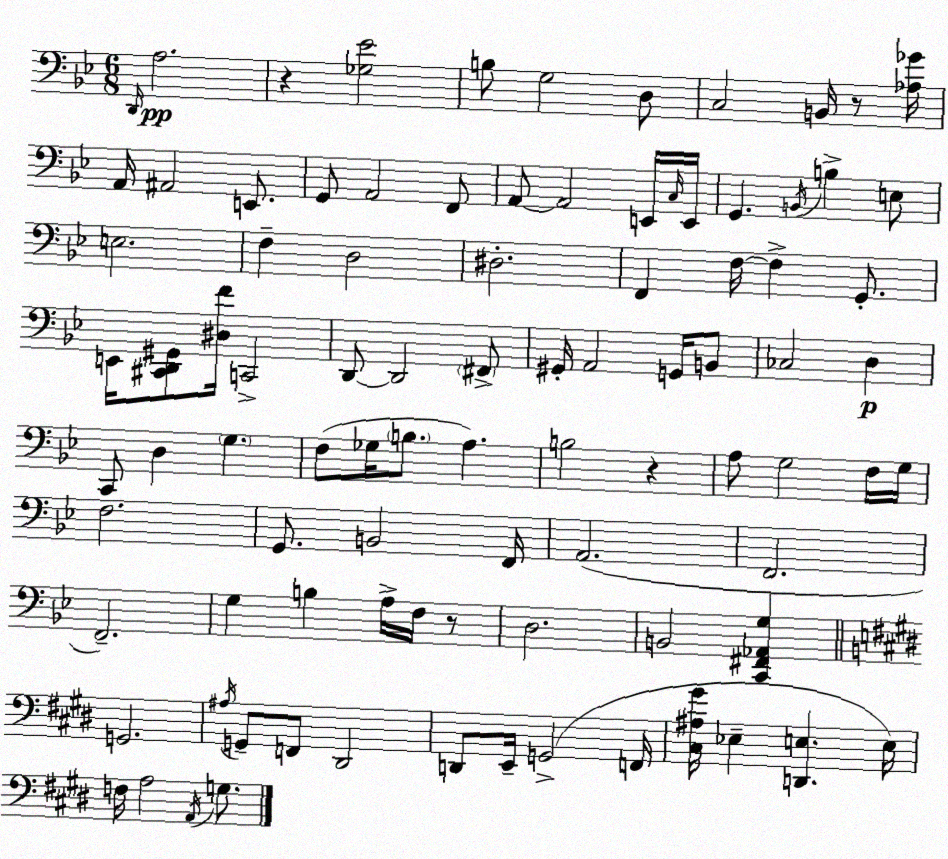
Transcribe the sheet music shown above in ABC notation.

X:1
T:
M:6/8
L:1/8
K:Gm clef=bass
{D,,/2} !pp!A,6 | z2 [_G,E]4 | =B, G,4 D, | C,4 =B,,/2 z [_A,_G]/2 |
A,,/2 ^A,,4 =E,,3/2 | G,, A,,4 F,, | A,,- A,,4 =E,,/2 {C,/2} =E,,/2 | G,,3 {/=B,,/2} !accent!=B,2 =E, |
=E,6 | !tenuto!F,2 D,4 | .^D,6 | F,,2 F,/2- !accent!F,2 .G,,3/2 |
=E,,/2 [^C,,D,,^G,,] [^D,F]/2 !accent!=C,,4 | D,,- D,,4 !accent!^F,, | .^G,,/2 A,,4 =G,,/2 =B,, | _C,4 !p!D,2 |
C,, D,2 G,3 | (F, _G,/2 =B,3/2 A,3) | =B,4 z2 | A, G,4 F,/2 G,/2 |
F,6 | G,,3/2 =B,,4 F,,/2 | (A,,6 | F,,6 |
!tenuto!F,,6) | G,2 =B,2 !accent!A,/2 F,/2 z | D,6 | =B,,4 [C,,^F,,_A,,G,]2 ||
K:E clef=bass
=G,,6 | {/^A,/2} !tenuto!=G,, =F,, D,,4 | =D,, !tenuto!E,,/2 (!accent!=G,,4 =F,,/2 | [C,^A,G]/2 !tenuto!_E,2 [=D,,=E,]3 =E,/2) |
=F,/2 A,4 {/A,,/2} =G,3/2 |]